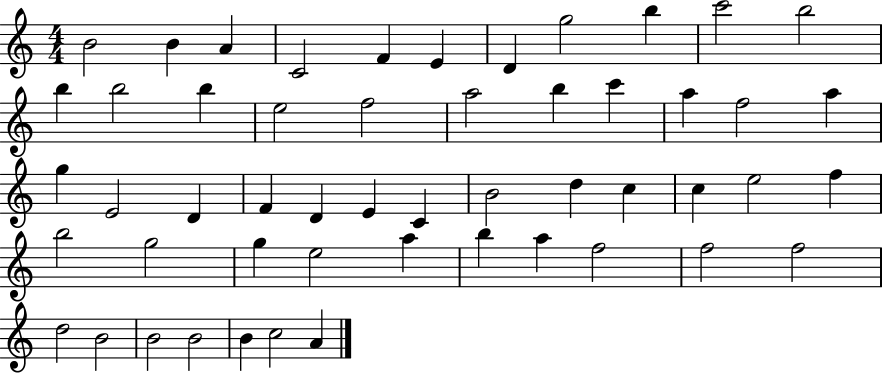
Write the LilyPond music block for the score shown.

{
  \clef treble
  \numericTimeSignature
  \time 4/4
  \key c \major
  b'2 b'4 a'4 | c'2 f'4 e'4 | d'4 g''2 b''4 | c'''2 b''2 | \break b''4 b''2 b''4 | e''2 f''2 | a''2 b''4 c'''4 | a''4 f''2 a''4 | \break g''4 e'2 d'4 | f'4 d'4 e'4 c'4 | b'2 d''4 c''4 | c''4 e''2 f''4 | \break b''2 g''2 | g''4 e''2 a''4 | b''4 a''4 f''2 | f''2 f''2 | \break d''2 b'2 | b'2 b'2 | b'4 c''2 a'4 | \bar "|."
}